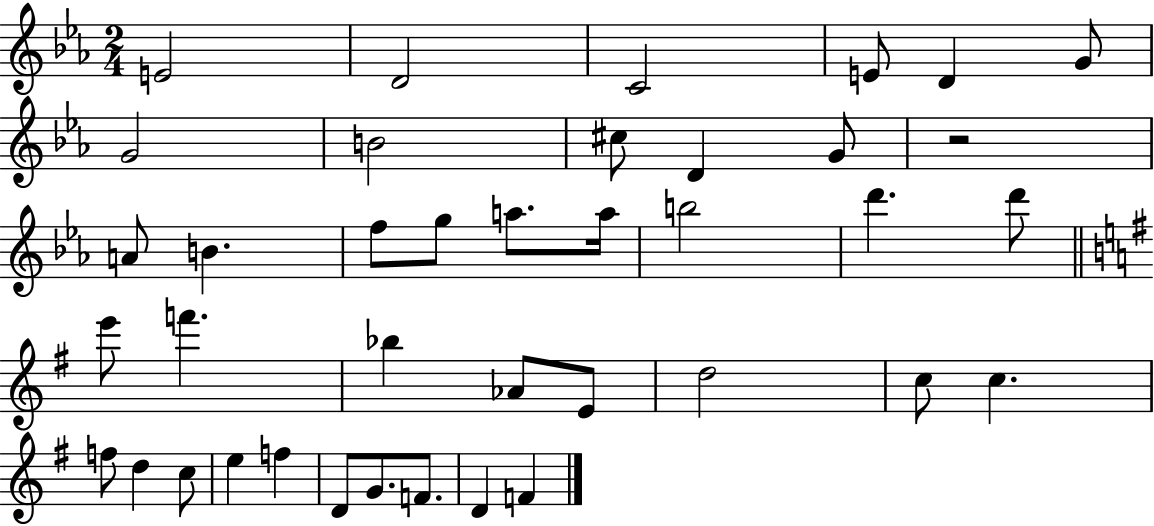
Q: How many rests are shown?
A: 1